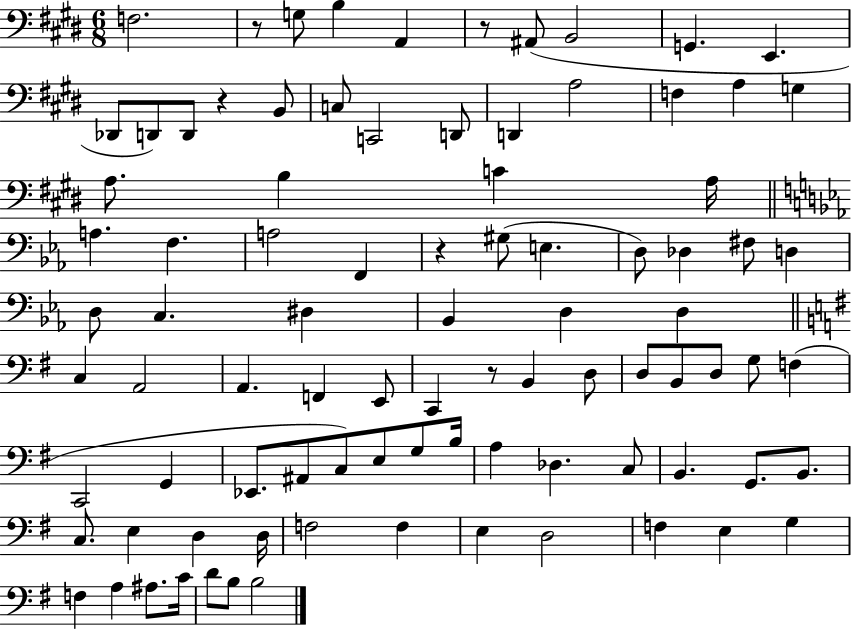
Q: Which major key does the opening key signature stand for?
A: E major